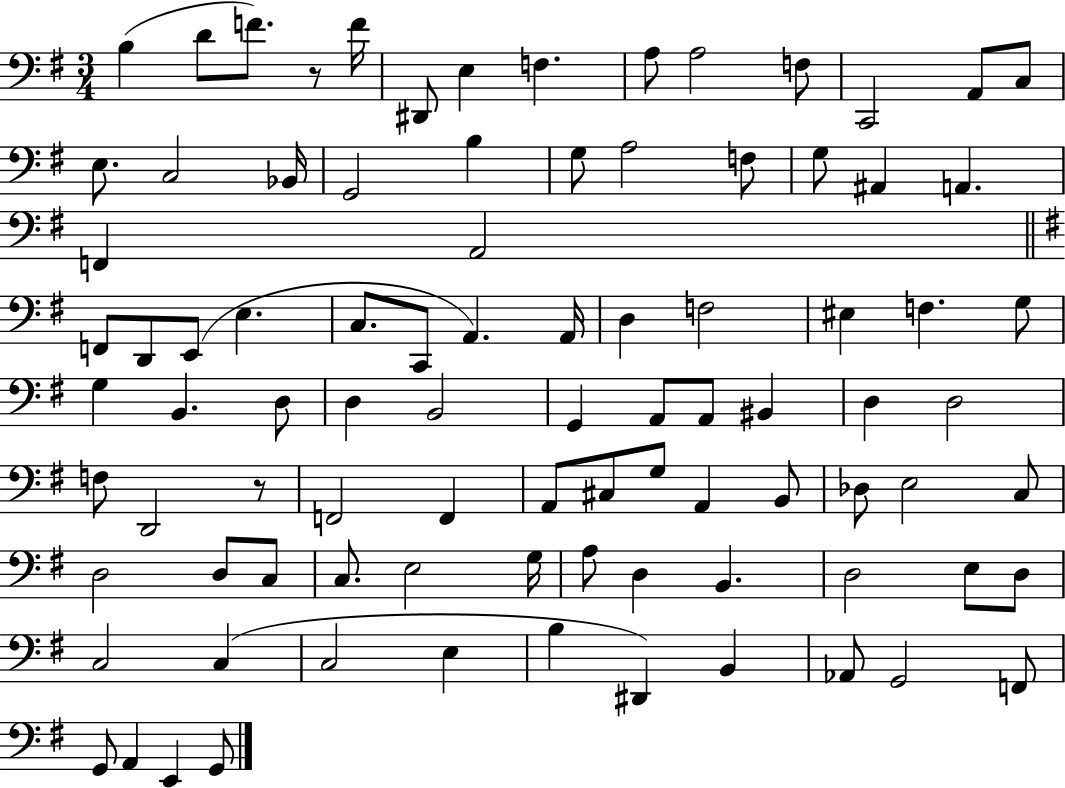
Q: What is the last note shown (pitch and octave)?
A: G2